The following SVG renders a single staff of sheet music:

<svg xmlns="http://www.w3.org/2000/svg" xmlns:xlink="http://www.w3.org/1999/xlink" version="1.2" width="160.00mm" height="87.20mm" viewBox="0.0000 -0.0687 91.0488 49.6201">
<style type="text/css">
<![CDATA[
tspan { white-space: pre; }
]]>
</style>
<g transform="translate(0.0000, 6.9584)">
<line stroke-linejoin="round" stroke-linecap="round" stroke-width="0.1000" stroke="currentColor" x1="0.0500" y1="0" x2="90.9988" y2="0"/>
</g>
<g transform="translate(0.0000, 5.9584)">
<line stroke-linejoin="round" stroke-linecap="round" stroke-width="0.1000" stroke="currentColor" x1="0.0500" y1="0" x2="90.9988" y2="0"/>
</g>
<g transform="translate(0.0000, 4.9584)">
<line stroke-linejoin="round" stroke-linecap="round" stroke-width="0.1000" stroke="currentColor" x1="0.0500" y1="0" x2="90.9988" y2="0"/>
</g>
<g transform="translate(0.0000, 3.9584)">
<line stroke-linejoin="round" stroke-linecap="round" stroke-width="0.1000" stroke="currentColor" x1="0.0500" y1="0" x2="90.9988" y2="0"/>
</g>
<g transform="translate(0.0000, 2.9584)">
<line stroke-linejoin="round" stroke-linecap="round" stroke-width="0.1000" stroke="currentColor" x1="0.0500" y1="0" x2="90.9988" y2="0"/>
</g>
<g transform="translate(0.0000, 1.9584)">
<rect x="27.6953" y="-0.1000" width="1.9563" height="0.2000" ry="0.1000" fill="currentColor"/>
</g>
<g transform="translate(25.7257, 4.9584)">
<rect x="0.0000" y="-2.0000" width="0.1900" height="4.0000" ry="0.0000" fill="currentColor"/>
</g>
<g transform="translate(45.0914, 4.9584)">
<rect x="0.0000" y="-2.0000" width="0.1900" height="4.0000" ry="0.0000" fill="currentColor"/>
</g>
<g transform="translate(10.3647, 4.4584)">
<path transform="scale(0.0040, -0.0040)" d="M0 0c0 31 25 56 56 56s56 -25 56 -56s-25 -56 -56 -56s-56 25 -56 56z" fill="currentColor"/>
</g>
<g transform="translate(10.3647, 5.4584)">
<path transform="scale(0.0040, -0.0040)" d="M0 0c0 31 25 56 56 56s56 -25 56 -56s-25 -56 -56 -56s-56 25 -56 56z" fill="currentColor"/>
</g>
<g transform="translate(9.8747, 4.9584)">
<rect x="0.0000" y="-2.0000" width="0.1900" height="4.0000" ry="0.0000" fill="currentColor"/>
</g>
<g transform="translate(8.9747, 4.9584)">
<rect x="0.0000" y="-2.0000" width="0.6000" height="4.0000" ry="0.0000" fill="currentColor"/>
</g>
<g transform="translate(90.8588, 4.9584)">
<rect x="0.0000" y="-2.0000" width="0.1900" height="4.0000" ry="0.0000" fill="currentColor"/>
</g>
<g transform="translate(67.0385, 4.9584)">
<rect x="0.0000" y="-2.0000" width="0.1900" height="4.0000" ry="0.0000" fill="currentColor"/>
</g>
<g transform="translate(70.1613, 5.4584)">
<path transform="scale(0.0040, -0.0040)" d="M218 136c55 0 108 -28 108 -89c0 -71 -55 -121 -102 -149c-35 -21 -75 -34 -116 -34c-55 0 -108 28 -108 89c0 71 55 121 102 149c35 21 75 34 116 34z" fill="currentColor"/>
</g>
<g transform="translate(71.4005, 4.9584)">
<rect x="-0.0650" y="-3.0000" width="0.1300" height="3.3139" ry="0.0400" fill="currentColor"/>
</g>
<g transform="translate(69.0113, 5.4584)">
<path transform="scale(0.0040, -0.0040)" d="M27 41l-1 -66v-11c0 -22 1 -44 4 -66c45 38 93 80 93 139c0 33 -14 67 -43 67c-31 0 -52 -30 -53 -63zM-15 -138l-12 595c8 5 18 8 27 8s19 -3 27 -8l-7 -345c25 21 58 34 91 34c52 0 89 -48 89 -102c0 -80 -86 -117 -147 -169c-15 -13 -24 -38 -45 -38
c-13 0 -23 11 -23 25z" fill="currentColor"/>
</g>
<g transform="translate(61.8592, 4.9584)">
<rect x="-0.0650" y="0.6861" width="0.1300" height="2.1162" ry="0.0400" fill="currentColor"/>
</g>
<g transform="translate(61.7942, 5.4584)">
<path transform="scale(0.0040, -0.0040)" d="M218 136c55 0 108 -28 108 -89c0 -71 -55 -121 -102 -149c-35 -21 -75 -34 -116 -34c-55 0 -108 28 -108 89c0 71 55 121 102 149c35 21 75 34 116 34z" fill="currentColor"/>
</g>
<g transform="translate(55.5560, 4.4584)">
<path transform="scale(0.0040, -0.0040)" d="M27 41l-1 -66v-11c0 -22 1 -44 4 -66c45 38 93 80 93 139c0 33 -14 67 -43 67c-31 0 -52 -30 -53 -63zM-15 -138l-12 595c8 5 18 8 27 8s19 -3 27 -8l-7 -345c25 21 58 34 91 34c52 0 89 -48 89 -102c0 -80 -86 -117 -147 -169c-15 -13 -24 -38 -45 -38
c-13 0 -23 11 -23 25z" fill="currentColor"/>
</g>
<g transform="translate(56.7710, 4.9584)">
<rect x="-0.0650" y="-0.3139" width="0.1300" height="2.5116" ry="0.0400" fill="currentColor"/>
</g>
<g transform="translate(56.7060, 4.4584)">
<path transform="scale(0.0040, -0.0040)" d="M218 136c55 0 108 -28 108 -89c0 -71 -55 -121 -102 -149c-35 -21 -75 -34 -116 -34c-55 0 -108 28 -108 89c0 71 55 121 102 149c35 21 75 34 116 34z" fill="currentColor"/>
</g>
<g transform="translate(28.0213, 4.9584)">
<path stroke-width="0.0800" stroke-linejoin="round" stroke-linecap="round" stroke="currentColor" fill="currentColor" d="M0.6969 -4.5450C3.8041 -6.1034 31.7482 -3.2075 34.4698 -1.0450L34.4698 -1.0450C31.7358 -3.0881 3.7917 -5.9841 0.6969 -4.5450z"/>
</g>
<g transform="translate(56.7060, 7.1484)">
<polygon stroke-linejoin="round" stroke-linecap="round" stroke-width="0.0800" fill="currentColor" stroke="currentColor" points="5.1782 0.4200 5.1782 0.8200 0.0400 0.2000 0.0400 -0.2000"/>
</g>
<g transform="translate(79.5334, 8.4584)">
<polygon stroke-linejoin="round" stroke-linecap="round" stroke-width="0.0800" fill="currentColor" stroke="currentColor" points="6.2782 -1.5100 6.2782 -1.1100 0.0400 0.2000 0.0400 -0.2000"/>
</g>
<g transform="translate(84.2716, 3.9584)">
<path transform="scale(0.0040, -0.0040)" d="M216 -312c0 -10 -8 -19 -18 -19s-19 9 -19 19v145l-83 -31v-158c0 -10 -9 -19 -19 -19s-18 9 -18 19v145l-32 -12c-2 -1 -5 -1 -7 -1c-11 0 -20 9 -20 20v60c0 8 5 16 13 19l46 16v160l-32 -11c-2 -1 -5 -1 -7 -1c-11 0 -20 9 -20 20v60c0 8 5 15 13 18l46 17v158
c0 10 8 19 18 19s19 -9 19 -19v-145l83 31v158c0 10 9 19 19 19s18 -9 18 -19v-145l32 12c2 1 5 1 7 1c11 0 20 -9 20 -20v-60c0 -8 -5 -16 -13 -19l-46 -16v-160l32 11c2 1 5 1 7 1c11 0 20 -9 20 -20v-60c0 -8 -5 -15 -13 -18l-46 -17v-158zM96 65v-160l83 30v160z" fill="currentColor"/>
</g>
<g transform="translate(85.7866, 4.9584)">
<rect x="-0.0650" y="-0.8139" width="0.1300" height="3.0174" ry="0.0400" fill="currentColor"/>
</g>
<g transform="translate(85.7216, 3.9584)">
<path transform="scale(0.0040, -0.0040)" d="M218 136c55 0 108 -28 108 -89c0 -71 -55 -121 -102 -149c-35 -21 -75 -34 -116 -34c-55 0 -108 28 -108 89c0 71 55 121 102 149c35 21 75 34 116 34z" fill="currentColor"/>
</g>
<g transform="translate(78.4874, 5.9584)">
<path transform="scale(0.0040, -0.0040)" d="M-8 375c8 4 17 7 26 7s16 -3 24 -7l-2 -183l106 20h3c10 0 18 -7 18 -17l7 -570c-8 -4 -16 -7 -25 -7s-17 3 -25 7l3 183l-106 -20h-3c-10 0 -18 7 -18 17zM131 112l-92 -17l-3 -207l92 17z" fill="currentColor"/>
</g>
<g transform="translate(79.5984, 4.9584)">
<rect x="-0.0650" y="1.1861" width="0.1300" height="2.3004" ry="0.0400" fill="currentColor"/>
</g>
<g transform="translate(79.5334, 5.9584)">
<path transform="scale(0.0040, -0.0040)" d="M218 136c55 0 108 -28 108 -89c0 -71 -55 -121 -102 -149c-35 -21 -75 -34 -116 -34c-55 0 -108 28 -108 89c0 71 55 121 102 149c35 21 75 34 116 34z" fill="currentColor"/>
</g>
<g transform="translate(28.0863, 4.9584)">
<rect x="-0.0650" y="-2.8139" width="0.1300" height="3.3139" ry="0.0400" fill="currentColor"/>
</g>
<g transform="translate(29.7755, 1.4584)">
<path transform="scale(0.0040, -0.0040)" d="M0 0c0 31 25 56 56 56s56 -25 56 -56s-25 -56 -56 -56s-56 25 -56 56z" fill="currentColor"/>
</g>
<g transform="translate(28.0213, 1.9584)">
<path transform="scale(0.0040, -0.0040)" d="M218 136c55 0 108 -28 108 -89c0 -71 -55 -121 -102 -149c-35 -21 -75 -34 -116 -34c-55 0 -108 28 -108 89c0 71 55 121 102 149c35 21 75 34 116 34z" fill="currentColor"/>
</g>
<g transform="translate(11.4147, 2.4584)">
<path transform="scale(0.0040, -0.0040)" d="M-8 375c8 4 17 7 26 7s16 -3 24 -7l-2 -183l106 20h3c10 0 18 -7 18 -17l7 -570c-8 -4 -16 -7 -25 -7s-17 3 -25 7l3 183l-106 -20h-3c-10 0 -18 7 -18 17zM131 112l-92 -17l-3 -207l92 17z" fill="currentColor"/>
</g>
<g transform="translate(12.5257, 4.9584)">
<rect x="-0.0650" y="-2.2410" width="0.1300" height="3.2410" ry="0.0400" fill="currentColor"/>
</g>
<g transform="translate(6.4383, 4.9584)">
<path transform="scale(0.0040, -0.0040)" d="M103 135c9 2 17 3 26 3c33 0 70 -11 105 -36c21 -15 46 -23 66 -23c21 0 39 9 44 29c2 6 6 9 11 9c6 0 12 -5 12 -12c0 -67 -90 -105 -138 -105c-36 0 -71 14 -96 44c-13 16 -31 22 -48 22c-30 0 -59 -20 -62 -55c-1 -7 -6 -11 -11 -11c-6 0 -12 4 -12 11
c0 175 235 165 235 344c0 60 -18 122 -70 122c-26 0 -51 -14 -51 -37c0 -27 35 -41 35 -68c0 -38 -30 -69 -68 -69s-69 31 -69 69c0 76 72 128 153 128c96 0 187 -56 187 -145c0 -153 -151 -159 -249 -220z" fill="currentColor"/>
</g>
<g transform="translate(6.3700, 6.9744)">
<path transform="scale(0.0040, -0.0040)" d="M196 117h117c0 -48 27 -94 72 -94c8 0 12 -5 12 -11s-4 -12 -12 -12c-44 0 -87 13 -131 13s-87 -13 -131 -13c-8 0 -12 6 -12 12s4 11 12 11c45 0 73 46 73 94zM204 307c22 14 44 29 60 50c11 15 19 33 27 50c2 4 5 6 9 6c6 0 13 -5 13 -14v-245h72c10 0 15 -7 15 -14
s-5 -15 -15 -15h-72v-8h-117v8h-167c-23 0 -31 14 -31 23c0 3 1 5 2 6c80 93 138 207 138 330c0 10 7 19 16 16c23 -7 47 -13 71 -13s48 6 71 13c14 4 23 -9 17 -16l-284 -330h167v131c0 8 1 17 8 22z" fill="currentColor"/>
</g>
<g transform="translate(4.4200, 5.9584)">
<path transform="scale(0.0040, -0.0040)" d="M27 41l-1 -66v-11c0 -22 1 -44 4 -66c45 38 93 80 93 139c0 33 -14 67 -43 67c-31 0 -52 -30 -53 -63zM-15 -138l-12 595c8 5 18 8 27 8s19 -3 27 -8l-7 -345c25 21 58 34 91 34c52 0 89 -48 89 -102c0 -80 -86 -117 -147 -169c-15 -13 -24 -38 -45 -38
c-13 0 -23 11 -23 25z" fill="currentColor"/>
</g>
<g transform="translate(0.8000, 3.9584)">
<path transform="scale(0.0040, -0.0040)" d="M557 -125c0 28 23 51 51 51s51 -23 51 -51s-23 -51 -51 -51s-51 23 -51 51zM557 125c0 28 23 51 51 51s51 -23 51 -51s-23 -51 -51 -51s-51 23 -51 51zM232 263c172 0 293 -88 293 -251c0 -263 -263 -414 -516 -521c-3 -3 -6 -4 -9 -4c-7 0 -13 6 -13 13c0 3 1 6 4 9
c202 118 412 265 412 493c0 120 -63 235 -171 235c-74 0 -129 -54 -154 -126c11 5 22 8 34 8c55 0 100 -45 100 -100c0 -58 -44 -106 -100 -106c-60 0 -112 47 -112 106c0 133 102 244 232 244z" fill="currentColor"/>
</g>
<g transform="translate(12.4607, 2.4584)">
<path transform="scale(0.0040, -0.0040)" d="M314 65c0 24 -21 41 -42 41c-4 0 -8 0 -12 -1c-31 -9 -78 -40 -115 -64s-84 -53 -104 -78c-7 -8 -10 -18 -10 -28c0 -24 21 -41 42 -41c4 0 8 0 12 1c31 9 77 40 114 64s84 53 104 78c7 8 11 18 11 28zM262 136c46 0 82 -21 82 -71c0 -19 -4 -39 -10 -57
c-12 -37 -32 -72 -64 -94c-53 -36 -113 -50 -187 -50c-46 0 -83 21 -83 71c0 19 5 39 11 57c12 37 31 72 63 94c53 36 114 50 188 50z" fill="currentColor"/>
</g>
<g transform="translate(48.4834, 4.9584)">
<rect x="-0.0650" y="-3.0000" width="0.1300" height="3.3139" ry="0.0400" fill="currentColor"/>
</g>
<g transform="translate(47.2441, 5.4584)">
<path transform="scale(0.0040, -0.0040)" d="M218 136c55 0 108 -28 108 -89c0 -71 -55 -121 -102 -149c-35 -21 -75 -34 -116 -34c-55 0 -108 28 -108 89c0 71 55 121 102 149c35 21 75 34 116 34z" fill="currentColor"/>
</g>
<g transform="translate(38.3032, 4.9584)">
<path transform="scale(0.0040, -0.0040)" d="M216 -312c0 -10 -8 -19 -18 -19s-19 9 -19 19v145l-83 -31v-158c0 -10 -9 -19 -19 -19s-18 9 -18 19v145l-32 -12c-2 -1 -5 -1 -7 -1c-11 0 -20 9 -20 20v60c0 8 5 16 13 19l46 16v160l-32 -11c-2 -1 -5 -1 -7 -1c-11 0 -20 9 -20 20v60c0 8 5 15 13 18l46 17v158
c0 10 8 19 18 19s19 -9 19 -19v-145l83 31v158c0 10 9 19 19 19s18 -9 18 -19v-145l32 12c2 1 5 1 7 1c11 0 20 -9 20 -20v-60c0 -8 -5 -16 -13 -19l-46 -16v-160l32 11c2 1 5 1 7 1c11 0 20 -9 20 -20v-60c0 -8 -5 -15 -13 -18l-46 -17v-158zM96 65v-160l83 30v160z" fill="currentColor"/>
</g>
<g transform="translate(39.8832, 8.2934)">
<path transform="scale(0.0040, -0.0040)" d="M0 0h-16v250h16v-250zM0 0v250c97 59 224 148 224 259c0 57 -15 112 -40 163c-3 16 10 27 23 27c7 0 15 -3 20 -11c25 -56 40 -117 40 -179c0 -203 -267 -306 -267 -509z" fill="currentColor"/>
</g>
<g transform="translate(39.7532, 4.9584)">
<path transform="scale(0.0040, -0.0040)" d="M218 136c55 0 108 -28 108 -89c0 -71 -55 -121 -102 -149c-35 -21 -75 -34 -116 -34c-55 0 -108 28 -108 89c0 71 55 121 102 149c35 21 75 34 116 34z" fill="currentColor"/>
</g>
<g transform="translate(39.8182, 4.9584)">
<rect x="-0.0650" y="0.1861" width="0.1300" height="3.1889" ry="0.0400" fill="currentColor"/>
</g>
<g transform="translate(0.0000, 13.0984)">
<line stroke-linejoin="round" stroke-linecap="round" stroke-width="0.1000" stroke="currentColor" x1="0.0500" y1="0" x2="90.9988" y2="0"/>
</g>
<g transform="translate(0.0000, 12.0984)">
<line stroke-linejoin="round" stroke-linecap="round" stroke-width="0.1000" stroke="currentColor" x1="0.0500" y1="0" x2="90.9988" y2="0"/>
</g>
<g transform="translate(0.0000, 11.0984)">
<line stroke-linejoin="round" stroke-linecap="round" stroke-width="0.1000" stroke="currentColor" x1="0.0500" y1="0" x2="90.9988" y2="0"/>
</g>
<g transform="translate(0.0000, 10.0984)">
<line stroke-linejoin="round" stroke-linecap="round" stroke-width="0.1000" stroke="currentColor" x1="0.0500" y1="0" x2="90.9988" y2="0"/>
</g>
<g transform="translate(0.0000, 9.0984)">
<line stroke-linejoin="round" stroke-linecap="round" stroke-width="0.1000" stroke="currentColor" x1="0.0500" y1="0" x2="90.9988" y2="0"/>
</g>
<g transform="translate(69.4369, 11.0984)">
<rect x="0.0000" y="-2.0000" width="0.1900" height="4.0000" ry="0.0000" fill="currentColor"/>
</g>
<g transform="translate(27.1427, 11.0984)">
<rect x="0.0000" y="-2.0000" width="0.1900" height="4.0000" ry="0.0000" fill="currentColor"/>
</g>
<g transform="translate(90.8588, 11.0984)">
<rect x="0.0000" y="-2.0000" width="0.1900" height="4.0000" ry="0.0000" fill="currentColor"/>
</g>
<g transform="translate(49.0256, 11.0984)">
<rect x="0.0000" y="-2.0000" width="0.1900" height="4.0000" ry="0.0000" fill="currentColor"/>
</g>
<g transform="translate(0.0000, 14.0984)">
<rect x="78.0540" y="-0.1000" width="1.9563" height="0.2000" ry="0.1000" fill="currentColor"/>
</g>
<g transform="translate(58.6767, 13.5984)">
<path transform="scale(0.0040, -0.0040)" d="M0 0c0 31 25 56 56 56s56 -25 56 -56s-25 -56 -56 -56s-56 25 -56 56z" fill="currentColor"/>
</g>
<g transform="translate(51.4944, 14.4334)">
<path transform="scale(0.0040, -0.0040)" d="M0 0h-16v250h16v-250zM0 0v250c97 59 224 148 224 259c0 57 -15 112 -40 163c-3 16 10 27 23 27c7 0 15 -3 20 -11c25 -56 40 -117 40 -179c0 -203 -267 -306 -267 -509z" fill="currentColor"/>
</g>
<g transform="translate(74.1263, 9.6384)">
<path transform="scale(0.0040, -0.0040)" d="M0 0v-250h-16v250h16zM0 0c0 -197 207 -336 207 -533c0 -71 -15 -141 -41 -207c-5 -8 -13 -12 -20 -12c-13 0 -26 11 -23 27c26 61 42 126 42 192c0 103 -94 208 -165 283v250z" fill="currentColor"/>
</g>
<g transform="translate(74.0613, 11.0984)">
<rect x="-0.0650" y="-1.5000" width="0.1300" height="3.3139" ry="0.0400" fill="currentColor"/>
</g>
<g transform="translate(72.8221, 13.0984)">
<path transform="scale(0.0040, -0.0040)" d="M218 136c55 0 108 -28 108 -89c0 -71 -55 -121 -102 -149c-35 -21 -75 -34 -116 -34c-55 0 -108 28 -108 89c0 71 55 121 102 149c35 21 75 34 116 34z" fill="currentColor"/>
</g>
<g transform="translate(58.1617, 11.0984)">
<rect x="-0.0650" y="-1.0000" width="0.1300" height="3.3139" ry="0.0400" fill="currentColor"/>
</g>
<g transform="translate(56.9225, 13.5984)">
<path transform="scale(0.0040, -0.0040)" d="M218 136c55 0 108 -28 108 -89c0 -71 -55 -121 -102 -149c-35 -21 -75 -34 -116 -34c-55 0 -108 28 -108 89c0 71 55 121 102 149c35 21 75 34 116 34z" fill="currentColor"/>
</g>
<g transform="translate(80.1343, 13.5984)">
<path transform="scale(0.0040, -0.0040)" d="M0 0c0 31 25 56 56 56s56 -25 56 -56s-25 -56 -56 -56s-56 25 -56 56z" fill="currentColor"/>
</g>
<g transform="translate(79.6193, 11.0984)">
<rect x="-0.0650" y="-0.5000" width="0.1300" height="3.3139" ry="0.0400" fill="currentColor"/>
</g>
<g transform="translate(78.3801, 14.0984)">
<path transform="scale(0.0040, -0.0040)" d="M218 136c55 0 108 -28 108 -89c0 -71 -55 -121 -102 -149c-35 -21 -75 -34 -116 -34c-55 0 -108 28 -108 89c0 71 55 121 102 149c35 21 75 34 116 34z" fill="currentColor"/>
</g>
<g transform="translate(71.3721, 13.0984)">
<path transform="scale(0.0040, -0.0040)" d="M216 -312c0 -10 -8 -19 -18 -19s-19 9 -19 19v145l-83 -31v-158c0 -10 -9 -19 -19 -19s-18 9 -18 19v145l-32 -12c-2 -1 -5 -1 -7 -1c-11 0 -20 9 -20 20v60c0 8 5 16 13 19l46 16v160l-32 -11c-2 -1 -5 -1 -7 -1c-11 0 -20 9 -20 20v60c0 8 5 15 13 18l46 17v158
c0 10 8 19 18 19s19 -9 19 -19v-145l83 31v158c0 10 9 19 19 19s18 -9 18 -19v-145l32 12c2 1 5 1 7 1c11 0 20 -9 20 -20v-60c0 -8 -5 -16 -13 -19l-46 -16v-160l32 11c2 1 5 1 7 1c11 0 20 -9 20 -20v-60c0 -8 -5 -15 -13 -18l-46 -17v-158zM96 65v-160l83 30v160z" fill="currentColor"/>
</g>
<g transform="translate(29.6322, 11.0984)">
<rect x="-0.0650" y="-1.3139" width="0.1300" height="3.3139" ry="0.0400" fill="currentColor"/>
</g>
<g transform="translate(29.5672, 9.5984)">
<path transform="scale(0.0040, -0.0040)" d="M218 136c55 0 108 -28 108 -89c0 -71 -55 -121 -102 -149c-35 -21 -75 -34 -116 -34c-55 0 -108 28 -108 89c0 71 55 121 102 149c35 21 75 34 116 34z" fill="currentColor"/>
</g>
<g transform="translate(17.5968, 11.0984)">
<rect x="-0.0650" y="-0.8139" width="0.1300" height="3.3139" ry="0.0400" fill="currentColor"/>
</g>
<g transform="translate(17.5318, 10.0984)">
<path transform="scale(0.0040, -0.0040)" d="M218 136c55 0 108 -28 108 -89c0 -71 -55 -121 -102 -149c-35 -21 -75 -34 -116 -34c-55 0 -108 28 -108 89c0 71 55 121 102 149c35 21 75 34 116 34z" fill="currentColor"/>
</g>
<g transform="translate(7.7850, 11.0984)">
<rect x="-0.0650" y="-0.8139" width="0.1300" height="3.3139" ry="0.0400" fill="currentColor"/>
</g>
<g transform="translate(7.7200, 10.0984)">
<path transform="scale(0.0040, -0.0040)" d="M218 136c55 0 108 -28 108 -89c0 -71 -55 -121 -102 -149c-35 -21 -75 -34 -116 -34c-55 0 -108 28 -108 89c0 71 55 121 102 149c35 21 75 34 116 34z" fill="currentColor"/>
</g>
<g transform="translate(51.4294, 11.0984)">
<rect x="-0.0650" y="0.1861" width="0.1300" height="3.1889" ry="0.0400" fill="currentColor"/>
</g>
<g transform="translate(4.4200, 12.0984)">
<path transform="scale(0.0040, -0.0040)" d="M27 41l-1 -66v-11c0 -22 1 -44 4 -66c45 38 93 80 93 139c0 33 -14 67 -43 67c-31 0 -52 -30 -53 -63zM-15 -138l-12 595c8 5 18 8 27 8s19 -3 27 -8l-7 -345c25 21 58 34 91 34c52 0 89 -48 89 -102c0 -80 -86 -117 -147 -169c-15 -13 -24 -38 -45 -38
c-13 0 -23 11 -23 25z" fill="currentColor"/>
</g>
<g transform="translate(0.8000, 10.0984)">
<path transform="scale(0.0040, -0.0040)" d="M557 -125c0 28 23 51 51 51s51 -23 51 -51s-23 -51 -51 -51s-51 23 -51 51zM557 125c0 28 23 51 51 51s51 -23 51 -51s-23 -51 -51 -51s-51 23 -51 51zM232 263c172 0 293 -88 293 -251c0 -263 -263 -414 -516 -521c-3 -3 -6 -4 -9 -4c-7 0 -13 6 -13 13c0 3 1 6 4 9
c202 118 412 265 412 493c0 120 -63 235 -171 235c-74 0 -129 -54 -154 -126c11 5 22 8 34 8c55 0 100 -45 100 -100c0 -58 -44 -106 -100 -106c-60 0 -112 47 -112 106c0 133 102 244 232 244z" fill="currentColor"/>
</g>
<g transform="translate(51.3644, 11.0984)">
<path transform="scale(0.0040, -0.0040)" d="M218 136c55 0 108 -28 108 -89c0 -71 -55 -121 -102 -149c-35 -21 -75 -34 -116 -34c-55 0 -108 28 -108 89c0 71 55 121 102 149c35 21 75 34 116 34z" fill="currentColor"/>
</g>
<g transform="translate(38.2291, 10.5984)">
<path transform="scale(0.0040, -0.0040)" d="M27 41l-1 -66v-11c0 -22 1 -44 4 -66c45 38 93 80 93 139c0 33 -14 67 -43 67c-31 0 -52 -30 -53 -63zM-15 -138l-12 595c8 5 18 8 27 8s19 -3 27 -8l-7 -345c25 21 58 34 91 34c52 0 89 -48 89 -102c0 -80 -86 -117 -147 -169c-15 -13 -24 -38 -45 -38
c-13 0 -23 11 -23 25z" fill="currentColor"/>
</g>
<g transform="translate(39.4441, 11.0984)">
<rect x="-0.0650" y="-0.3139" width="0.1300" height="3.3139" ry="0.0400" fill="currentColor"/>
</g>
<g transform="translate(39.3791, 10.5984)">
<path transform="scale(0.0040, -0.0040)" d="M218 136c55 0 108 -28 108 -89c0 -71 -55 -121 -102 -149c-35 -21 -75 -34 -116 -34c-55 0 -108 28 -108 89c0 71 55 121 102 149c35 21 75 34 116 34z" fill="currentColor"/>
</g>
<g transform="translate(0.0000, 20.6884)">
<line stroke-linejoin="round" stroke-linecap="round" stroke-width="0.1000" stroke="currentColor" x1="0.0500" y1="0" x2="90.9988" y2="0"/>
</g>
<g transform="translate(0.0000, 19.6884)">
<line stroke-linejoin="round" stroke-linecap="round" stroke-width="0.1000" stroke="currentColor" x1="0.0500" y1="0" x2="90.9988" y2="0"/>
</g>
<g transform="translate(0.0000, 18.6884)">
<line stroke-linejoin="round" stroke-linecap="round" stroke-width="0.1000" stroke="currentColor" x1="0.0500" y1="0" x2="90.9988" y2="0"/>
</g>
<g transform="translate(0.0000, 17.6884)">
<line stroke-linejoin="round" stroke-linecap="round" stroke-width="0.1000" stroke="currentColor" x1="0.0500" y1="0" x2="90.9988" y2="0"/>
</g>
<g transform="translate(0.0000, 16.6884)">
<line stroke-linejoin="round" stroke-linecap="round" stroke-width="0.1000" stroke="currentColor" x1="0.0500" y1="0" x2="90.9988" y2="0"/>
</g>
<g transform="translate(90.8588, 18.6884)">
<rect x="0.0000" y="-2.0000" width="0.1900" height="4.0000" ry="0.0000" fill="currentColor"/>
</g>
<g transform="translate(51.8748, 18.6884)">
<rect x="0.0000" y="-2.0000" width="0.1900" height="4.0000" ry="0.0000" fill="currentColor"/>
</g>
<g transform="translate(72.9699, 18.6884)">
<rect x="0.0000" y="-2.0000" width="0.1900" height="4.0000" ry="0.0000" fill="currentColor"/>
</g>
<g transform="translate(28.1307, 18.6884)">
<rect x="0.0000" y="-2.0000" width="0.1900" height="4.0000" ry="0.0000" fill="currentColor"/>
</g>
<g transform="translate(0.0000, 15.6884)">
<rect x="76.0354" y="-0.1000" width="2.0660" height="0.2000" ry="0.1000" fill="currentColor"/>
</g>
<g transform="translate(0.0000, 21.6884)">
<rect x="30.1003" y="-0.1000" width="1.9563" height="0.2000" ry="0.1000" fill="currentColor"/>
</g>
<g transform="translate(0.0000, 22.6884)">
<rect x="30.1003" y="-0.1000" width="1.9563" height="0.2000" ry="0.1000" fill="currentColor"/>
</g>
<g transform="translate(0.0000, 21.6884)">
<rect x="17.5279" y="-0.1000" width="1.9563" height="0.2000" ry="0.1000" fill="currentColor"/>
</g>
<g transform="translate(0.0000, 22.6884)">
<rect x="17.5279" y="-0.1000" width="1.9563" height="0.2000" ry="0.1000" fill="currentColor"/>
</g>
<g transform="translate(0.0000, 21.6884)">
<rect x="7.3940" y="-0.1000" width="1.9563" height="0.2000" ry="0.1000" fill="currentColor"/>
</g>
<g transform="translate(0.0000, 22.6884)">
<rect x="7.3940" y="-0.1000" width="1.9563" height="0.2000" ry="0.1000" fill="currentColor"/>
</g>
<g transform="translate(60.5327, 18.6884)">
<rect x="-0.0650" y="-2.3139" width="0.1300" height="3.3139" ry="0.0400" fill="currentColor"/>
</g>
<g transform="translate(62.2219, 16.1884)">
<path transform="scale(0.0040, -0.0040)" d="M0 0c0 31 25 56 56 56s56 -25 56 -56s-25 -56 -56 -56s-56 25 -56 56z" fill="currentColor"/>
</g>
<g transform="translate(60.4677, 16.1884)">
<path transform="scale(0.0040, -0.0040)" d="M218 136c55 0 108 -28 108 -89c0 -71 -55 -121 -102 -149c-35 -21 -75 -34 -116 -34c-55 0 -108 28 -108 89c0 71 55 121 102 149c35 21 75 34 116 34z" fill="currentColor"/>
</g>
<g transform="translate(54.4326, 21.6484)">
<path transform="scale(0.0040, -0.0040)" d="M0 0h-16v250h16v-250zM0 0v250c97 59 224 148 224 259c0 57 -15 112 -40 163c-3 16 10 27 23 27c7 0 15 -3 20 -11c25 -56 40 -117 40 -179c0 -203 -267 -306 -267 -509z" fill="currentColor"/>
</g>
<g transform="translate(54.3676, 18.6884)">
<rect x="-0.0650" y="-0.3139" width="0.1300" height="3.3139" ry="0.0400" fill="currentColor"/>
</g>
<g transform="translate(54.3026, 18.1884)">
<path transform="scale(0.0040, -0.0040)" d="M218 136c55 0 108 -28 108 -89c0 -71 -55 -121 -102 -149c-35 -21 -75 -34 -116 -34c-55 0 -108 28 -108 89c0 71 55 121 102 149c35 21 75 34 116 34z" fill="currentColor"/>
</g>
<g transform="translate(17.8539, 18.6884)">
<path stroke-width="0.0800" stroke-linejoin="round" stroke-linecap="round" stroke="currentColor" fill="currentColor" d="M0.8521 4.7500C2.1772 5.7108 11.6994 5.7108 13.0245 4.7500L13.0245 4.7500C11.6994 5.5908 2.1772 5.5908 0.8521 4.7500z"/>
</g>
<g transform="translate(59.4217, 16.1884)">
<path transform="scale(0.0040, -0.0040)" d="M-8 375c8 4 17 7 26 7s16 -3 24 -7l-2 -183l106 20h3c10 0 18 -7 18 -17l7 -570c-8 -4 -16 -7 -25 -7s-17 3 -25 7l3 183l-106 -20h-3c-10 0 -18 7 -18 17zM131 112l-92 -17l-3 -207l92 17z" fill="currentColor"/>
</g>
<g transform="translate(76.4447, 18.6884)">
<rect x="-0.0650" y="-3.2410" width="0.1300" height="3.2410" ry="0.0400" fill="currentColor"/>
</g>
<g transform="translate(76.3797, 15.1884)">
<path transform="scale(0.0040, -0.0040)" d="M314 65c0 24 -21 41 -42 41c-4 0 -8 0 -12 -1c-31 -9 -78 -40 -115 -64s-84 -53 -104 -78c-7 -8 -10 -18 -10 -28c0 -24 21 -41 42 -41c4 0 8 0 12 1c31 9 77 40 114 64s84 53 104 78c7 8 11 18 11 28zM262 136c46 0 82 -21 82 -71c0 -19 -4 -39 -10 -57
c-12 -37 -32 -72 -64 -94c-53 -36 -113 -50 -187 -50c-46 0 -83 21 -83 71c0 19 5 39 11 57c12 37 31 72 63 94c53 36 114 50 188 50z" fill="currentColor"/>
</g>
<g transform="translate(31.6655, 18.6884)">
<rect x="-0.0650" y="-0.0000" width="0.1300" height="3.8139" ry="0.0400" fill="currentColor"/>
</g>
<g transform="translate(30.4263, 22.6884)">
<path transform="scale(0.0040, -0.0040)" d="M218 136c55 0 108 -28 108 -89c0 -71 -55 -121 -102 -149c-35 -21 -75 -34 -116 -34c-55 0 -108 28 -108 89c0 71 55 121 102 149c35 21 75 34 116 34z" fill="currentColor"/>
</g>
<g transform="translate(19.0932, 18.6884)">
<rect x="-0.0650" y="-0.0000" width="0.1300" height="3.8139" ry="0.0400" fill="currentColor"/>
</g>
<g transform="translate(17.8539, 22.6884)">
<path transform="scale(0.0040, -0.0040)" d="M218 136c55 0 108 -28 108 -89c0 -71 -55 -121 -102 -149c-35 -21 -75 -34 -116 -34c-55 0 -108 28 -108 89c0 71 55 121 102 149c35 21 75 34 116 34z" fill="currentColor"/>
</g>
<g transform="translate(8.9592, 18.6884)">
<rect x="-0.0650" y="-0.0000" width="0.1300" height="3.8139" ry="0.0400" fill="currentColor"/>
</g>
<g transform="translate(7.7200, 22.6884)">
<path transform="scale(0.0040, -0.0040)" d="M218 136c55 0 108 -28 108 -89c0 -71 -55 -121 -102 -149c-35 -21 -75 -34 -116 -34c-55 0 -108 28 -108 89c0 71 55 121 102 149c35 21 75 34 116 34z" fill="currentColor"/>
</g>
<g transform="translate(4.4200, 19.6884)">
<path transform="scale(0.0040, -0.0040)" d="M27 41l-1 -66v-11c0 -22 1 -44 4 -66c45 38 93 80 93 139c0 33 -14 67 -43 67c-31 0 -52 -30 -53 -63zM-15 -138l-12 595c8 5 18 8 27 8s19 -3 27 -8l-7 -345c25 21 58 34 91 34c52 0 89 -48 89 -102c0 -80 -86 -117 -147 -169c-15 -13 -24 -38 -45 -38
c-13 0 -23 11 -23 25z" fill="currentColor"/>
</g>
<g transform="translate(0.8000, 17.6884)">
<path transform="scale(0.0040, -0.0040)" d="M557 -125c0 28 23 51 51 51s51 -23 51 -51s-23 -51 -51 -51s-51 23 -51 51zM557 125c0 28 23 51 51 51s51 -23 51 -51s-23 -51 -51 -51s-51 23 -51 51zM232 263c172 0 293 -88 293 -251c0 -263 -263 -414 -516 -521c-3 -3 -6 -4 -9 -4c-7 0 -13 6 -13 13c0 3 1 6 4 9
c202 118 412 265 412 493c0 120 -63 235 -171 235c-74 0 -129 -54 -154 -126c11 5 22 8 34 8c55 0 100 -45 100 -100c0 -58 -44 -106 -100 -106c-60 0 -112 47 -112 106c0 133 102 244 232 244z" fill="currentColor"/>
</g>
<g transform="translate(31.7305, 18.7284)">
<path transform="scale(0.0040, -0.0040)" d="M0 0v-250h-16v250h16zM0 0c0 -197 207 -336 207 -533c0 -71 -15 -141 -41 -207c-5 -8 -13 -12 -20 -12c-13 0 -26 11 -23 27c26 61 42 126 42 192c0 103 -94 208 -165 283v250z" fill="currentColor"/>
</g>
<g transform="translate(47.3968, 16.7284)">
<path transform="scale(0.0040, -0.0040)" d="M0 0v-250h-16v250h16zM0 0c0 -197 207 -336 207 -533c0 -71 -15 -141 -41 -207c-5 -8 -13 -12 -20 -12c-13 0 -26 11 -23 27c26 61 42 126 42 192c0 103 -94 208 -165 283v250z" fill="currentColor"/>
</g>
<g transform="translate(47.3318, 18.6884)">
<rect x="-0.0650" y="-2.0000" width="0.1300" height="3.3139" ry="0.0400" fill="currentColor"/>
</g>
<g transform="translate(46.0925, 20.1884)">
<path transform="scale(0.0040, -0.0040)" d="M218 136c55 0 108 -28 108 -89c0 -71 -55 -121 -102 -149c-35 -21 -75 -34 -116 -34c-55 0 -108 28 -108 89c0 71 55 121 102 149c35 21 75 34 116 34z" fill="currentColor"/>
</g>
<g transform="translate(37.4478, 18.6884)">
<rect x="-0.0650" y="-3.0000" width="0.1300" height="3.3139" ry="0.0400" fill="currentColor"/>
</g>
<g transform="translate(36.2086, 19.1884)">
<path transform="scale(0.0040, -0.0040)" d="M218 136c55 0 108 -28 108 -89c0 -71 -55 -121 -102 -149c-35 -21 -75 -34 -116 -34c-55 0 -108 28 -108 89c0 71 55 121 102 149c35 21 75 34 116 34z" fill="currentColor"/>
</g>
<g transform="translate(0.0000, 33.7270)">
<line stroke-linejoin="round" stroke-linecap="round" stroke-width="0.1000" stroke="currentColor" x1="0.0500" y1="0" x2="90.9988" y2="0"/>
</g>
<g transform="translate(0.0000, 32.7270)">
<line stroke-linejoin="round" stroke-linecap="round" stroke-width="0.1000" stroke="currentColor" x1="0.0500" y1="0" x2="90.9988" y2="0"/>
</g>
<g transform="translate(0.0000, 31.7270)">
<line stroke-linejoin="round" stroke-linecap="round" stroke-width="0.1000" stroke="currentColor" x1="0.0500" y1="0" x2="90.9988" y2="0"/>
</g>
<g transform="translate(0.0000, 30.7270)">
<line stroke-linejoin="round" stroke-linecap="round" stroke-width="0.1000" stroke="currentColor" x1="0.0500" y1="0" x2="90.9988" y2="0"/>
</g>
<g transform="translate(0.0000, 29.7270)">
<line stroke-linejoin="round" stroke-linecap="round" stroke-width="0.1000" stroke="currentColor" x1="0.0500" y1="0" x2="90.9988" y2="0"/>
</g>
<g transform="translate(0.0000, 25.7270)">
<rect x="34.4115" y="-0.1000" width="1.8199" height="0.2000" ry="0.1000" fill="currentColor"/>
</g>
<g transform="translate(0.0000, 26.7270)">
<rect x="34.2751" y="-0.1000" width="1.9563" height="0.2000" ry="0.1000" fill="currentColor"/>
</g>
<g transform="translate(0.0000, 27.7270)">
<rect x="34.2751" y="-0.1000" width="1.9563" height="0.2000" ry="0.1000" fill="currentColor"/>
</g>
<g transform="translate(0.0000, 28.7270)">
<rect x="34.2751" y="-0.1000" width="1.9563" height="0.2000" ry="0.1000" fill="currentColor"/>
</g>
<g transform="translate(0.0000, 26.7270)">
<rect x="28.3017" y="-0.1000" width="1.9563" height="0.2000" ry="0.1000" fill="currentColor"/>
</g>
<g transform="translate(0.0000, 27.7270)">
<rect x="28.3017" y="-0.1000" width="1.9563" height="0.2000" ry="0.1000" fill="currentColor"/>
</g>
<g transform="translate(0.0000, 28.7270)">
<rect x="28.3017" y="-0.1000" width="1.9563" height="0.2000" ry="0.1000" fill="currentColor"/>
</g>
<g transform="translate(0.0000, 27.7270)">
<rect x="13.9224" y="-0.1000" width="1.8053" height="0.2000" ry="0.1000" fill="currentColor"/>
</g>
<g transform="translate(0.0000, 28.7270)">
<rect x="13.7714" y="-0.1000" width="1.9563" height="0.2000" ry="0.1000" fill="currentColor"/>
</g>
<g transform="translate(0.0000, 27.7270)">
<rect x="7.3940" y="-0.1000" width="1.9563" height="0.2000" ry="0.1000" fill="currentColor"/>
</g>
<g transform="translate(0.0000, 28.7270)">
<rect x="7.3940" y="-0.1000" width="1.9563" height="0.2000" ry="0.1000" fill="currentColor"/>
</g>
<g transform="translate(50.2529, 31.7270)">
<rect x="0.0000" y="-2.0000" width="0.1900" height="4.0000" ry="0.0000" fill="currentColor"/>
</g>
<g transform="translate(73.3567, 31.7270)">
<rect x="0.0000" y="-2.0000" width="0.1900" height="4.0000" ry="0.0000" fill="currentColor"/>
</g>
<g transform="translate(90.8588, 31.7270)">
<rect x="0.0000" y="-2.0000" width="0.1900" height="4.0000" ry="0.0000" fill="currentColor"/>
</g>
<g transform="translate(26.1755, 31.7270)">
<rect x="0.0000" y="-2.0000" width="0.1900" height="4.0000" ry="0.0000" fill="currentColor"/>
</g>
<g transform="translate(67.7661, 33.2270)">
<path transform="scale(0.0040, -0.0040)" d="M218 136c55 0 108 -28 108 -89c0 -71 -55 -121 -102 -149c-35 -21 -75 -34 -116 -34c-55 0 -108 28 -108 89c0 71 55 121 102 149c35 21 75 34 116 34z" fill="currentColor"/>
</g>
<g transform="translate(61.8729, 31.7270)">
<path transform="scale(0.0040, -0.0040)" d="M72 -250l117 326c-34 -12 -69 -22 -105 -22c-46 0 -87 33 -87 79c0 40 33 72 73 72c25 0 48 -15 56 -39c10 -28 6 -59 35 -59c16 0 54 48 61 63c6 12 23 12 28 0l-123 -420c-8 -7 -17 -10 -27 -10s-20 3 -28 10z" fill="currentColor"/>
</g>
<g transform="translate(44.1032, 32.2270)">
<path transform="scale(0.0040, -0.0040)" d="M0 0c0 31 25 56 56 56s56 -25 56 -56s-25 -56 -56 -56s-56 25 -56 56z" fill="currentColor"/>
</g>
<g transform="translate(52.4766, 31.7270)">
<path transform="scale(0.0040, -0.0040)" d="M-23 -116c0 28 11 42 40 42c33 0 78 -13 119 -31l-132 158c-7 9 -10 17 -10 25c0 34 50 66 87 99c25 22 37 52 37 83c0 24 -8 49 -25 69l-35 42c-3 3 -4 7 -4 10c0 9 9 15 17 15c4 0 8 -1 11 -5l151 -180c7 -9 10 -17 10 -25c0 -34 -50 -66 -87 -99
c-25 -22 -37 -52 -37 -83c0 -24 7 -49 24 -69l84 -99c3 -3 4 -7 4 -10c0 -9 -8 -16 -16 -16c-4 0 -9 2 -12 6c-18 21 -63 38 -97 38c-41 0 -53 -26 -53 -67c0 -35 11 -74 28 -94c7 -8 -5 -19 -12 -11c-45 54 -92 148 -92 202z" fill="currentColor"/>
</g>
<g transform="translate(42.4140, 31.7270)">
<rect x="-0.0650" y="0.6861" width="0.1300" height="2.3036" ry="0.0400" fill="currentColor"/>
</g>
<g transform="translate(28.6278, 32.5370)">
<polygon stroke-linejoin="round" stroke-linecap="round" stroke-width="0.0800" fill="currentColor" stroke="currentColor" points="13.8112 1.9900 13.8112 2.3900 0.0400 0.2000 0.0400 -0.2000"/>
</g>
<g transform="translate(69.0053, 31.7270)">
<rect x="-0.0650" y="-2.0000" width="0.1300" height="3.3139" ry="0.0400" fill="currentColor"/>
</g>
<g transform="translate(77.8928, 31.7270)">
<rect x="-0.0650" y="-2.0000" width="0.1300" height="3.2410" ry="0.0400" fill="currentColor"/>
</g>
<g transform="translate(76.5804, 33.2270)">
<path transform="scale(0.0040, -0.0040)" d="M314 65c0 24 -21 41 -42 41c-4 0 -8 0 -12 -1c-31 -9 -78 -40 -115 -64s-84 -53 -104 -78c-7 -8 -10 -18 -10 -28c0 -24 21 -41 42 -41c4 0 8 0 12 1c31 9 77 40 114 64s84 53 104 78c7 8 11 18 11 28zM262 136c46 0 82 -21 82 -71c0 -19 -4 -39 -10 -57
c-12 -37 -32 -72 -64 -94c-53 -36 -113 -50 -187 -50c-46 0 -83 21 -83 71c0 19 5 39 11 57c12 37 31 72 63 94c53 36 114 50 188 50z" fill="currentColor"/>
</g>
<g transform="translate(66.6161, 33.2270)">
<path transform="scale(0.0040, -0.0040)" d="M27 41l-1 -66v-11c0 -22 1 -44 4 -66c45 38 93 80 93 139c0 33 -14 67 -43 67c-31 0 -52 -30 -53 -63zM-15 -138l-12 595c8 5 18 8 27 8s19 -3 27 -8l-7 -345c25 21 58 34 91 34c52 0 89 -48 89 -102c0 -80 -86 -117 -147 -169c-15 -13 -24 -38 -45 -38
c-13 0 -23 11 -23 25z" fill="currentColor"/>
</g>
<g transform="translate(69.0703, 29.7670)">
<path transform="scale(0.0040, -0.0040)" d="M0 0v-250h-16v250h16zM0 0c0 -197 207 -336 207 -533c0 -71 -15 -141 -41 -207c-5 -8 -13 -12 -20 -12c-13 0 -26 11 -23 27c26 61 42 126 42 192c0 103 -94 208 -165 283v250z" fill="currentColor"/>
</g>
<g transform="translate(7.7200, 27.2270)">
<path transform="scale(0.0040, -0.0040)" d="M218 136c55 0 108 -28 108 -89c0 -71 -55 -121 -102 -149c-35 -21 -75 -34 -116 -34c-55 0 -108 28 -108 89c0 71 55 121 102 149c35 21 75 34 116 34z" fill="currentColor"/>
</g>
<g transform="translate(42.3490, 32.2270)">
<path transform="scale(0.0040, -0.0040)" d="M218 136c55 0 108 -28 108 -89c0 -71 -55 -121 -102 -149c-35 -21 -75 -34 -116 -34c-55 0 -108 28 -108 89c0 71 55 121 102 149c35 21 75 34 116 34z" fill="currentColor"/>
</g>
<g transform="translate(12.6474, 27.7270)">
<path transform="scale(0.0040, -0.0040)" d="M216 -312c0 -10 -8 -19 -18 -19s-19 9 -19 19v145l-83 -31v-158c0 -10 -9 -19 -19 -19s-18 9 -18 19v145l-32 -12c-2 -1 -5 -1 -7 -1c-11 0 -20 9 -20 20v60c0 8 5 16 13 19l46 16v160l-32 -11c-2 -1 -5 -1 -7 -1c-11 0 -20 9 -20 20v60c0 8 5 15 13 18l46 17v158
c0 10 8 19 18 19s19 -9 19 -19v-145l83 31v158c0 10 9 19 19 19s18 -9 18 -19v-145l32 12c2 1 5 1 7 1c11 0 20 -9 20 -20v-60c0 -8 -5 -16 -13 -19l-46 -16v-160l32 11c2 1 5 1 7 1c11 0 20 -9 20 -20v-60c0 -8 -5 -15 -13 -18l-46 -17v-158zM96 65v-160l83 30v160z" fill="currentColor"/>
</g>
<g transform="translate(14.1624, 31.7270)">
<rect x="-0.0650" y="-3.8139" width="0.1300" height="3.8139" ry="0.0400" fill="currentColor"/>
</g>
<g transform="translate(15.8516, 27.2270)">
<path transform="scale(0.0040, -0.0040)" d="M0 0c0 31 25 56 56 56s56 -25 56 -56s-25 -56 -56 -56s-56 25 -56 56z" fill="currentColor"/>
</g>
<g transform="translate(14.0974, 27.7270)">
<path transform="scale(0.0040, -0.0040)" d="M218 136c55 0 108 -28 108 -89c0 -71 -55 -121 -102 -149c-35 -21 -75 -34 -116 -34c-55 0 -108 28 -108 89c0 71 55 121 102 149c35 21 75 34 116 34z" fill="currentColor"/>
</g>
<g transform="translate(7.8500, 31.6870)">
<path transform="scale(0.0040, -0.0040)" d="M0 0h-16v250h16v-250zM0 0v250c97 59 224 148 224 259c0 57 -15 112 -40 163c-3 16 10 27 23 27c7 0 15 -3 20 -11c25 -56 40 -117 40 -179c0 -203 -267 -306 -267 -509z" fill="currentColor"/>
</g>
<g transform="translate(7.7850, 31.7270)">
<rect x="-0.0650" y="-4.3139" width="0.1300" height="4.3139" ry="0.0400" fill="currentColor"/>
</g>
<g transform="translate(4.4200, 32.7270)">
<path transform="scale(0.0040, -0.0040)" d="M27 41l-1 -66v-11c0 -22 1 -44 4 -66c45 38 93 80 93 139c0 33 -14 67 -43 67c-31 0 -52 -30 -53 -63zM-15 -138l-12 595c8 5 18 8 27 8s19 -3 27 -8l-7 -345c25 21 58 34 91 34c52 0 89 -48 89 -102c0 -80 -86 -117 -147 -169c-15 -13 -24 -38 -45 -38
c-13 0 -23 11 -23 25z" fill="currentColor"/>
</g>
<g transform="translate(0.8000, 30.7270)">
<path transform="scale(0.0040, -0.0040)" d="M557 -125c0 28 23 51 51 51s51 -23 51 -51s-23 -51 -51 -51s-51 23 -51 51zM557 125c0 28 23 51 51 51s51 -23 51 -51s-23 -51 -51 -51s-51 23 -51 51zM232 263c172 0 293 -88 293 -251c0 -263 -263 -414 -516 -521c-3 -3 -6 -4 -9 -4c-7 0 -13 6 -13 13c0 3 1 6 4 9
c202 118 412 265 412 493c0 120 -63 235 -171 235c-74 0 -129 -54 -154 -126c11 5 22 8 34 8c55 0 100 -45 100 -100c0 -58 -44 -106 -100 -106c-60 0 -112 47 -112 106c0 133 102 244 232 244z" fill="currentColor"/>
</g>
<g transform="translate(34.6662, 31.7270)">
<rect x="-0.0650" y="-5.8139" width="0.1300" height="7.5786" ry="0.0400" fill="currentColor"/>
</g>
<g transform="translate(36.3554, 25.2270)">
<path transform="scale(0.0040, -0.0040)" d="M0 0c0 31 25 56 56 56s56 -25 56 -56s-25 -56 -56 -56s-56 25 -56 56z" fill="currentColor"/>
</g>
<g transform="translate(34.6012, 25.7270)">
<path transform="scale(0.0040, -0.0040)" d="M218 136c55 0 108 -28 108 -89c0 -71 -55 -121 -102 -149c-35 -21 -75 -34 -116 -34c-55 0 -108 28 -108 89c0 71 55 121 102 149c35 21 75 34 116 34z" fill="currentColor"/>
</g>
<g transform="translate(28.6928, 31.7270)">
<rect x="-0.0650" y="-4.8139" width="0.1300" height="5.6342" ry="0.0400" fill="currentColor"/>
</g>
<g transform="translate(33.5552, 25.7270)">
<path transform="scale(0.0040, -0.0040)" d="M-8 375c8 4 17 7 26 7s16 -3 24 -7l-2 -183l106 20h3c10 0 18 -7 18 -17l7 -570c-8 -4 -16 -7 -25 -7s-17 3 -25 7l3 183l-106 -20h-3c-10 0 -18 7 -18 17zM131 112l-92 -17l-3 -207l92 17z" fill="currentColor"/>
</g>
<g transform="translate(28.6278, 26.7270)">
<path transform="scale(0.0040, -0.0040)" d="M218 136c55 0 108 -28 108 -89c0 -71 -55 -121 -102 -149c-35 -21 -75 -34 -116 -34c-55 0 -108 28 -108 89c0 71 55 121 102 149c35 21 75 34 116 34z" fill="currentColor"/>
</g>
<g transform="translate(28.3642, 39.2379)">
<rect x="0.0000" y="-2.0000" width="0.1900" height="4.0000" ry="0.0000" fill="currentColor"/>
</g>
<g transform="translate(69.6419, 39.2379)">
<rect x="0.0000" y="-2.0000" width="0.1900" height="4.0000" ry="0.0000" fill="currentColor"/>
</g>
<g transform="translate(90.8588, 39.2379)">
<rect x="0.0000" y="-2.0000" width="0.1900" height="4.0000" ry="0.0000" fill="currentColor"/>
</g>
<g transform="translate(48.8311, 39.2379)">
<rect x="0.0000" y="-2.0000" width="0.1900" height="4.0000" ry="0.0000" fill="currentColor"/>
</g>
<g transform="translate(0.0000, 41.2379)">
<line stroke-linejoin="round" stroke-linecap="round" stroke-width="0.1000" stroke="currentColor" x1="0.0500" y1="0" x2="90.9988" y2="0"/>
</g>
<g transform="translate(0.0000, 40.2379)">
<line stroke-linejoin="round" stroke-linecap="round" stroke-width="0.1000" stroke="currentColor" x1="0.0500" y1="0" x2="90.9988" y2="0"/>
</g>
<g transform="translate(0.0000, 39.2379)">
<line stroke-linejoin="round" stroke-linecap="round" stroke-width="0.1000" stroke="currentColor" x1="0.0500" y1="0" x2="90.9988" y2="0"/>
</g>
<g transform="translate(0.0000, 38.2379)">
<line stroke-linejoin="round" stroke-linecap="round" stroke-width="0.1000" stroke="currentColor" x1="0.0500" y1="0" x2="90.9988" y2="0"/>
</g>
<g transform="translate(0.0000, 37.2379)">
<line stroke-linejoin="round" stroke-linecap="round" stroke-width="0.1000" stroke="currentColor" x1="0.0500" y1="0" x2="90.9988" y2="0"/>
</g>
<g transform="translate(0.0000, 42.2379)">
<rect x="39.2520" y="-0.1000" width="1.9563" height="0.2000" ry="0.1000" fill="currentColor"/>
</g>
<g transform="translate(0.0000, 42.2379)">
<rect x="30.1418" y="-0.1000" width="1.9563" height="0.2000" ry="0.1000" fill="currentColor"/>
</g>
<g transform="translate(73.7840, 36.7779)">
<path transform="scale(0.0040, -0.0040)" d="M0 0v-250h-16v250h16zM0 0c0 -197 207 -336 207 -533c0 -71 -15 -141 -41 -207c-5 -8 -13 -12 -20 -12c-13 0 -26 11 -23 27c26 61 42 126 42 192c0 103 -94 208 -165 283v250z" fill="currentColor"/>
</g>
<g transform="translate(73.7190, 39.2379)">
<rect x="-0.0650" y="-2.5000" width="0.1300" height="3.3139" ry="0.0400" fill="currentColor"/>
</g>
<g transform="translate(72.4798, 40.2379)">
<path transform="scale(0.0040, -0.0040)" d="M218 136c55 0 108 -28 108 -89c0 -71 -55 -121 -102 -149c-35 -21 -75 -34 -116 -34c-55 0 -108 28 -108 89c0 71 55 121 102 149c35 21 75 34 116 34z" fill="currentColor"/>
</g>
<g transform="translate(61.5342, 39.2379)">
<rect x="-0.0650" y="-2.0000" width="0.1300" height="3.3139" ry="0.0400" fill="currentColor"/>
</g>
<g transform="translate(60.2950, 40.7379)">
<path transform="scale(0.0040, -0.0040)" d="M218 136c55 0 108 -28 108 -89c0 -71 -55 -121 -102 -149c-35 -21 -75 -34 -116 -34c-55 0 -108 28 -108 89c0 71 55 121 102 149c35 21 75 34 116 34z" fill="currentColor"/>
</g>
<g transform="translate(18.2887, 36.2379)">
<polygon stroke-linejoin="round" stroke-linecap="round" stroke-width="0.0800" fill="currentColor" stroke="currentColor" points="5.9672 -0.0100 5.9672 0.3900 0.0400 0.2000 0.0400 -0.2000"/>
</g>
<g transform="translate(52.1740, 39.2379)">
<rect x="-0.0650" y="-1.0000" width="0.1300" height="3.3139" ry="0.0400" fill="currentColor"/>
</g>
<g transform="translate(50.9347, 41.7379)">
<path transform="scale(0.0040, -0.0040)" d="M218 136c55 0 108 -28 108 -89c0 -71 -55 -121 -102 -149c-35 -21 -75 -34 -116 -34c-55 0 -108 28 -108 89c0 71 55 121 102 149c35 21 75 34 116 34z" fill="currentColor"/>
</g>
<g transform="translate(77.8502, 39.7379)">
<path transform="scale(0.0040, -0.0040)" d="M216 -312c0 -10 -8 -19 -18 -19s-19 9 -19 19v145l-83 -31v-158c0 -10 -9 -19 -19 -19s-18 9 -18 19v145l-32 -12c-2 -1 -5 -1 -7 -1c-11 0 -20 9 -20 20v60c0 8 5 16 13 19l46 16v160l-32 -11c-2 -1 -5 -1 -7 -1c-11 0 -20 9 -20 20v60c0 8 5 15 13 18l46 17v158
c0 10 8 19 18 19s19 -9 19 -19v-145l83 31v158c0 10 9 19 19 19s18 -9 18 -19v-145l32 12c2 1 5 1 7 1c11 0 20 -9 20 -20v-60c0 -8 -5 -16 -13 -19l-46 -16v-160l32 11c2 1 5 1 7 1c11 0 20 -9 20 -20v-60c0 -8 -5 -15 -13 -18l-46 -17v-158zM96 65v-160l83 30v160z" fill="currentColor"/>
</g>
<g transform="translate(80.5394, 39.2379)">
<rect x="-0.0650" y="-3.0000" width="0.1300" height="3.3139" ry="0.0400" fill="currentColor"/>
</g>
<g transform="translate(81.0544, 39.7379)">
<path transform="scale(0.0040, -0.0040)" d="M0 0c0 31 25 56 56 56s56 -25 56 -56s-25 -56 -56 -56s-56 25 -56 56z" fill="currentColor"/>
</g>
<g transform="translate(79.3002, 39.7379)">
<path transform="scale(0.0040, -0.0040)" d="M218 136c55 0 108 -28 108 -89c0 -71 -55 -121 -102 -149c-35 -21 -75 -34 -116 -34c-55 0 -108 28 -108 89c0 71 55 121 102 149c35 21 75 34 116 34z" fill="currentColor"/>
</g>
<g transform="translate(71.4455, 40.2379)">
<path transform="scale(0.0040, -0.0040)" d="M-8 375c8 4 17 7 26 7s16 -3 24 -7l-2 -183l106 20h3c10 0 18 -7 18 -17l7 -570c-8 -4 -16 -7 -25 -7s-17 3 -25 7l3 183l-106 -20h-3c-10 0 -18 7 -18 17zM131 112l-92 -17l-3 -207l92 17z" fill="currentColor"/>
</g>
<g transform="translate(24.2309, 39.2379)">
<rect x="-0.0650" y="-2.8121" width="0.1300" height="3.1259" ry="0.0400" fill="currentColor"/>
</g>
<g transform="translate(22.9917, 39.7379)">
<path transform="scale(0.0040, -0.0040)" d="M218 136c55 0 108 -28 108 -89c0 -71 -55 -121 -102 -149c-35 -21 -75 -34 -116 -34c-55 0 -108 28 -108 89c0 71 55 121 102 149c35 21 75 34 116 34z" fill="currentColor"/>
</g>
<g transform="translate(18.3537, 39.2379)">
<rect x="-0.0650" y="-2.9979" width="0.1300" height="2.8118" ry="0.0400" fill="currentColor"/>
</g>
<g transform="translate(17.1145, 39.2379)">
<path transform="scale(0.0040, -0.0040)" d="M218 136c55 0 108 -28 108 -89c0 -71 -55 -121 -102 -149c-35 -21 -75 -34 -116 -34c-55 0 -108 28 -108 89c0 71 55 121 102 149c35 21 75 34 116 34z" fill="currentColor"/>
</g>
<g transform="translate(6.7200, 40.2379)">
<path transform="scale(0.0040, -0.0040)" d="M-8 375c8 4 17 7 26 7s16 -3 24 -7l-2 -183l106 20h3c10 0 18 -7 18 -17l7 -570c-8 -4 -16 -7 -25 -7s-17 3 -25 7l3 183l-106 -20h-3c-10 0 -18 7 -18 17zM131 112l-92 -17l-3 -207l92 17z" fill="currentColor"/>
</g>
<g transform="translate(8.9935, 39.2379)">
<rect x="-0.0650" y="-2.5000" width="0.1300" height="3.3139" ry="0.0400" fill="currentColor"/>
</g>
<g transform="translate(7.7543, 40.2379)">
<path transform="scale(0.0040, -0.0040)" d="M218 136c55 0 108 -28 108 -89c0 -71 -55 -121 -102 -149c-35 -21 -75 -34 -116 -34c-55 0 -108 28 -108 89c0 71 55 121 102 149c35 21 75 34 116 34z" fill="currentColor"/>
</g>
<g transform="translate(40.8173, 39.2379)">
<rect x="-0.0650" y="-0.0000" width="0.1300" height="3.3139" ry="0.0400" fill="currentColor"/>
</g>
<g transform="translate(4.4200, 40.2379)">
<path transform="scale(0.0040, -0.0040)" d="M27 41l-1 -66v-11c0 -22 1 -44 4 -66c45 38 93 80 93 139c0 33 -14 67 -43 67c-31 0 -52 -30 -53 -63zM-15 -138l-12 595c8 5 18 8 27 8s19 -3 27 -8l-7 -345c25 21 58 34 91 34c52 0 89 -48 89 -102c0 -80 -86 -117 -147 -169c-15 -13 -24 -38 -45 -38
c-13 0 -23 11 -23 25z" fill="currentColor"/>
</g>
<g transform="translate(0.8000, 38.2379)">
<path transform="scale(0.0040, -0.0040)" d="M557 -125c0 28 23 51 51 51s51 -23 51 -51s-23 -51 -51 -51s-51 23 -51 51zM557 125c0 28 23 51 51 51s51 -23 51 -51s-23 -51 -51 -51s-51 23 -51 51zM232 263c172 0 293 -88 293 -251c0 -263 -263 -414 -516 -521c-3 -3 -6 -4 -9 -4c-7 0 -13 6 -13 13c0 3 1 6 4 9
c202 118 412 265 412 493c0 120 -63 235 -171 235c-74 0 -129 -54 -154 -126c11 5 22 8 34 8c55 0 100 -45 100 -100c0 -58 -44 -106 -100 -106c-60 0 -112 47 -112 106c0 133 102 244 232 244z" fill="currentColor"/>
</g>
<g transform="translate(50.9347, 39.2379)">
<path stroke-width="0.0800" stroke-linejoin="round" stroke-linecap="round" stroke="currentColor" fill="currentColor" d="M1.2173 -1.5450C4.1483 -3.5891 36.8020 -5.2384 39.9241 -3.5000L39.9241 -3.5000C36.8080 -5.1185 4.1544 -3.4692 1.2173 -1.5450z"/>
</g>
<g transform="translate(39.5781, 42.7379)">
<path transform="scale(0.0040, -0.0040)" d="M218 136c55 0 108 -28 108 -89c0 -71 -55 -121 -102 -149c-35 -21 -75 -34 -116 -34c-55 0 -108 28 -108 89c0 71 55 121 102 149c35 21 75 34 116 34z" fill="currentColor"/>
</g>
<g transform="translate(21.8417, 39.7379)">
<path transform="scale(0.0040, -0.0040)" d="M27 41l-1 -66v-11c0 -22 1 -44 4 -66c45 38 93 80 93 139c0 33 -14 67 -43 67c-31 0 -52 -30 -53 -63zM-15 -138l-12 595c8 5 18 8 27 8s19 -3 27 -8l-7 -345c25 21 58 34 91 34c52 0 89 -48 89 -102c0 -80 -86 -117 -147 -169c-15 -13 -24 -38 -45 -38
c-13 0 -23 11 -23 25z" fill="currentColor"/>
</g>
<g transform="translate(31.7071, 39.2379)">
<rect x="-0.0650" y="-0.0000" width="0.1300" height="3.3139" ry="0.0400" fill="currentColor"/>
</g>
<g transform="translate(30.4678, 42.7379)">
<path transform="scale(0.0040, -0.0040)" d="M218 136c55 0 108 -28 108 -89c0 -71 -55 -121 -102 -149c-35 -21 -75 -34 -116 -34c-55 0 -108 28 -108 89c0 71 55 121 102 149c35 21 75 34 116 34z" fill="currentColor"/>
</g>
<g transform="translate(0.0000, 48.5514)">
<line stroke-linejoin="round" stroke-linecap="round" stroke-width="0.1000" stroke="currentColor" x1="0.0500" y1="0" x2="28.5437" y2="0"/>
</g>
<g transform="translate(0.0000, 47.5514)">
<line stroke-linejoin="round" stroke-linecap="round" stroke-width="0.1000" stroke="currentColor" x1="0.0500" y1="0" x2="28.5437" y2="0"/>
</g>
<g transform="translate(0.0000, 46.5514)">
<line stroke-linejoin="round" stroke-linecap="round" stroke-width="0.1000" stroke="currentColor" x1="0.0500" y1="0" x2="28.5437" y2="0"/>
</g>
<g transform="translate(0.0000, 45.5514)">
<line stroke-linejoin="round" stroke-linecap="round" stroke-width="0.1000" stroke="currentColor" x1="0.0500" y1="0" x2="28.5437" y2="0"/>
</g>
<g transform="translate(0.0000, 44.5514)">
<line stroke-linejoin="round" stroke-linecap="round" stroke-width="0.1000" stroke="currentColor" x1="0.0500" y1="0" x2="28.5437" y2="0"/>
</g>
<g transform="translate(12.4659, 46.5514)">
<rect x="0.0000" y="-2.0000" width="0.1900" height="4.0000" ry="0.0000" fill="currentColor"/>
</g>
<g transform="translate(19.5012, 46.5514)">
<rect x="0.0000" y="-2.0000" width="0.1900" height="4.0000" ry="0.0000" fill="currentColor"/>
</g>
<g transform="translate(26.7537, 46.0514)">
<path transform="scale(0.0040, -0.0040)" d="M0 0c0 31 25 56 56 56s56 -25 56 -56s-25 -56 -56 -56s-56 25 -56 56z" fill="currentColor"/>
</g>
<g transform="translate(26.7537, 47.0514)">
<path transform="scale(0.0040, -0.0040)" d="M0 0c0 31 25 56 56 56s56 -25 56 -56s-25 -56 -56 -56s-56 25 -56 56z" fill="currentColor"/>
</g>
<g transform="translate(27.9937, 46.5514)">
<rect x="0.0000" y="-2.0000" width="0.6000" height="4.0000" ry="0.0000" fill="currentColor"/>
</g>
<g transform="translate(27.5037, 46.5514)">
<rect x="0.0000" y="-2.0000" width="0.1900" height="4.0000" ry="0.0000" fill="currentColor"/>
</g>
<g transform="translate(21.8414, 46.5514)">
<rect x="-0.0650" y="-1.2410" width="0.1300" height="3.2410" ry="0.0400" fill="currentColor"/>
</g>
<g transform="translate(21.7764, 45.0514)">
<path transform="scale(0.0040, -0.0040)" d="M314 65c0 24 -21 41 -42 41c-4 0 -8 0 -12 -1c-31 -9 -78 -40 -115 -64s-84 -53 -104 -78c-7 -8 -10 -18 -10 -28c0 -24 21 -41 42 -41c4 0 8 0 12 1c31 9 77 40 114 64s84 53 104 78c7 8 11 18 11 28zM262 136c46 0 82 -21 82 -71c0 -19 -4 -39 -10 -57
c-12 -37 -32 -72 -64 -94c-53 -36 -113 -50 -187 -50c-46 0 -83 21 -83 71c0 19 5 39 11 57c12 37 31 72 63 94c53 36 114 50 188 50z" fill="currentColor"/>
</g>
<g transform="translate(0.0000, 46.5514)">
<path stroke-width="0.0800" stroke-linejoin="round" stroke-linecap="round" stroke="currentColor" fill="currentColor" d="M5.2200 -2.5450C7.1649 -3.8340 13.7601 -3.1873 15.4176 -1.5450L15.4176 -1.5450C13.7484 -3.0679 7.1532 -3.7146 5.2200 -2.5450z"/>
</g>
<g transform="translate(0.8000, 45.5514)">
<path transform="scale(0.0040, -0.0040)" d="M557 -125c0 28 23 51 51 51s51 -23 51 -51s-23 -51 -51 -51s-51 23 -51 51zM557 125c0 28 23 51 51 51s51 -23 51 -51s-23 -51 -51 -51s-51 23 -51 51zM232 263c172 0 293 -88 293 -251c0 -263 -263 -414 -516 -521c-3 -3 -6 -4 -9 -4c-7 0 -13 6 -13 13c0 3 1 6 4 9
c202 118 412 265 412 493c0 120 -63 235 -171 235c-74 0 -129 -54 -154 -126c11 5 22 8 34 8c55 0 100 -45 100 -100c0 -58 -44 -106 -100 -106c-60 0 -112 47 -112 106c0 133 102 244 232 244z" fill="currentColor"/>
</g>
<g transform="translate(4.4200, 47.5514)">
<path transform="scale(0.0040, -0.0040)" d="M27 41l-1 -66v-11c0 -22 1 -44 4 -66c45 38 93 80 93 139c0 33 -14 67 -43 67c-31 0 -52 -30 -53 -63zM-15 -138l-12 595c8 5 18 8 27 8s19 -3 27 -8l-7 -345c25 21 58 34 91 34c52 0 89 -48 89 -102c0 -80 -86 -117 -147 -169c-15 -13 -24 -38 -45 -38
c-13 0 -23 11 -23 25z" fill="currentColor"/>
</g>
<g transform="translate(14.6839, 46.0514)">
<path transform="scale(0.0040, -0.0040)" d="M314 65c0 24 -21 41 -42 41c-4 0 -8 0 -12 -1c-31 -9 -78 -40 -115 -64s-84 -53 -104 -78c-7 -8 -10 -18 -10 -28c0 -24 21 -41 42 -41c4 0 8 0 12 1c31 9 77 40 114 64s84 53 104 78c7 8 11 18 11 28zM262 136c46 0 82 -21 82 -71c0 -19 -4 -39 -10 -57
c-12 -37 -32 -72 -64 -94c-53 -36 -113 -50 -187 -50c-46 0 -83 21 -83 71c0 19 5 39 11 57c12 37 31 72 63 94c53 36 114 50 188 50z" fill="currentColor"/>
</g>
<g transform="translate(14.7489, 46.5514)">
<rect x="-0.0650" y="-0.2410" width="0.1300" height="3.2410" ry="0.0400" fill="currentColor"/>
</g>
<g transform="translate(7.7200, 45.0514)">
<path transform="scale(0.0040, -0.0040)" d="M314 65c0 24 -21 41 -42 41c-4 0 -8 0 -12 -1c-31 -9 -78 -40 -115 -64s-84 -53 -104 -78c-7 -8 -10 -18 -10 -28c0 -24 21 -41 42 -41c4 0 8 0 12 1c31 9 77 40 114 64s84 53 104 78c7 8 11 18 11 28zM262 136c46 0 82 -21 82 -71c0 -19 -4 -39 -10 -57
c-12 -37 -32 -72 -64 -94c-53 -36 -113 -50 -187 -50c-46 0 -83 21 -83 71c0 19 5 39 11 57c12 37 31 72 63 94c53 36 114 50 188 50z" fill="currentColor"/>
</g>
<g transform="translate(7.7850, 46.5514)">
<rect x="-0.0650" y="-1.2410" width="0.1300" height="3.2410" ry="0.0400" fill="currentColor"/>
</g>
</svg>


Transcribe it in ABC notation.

X:1
T:
M:2/4
L:1/8
K:F clef=bass
|: =B,4 | (C3 ^D, | C,2 _E, C,) | _C,2 =B,, ^F, |
F,2 F,2 | G,2 _E,2 | D, F,,3 | ^G,, E,,3 |
C,,2 C,,2- | C,, C,2 A,, | E, =B,3 | D4 |
F ^E3 | G =B3/2 C,3/2 | z2 z _A,, | A,,4 |
=B,,2 D, _C, | D,,2 D,,2 | (F,,2 A,,2 | =B,, ^C,3 |
G,4 | E,4) | G,4 :|